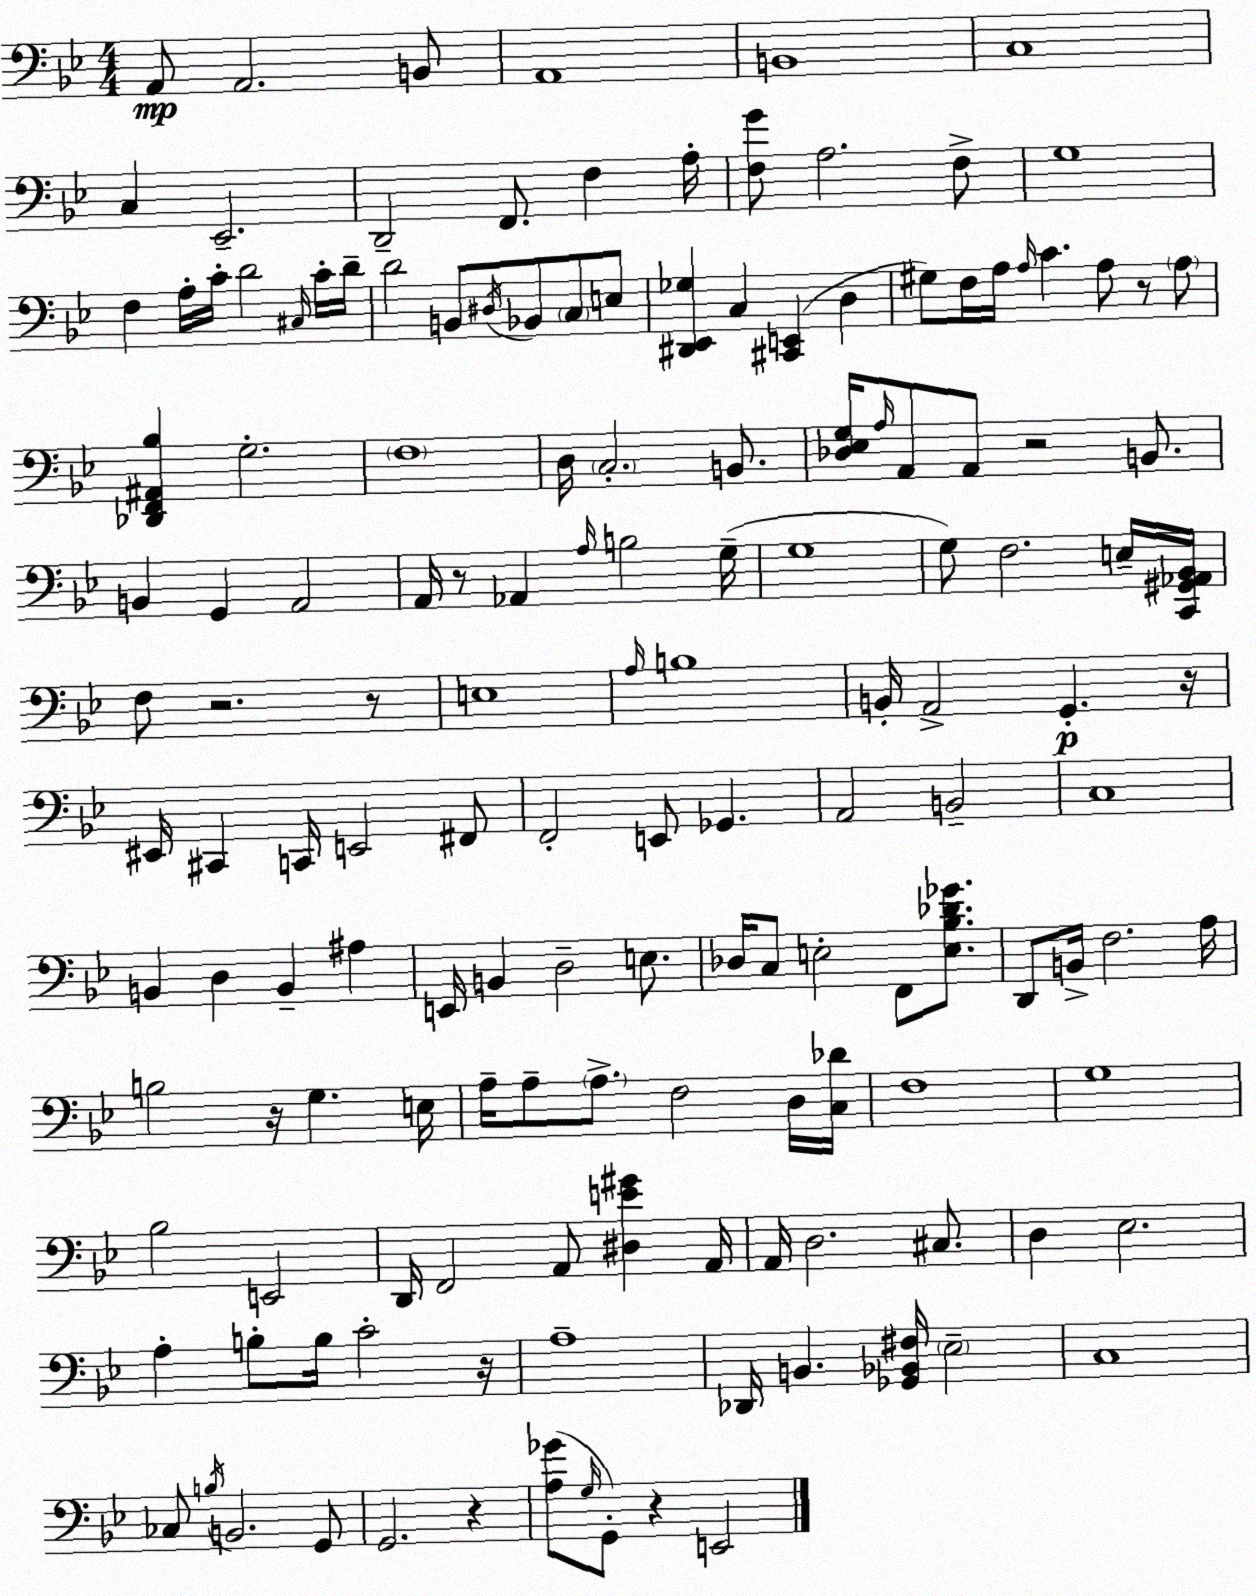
X:1
T:
M:4/4
L:1/8
K:Gm clef=bass
!mp!A,, A,,6 =B,, | A,,8 | =B,,8 | C,8 |
C,2 !tenuto!E,,6 | !tenuto!D,,4 F,,3/2 F,2 .A,/2 | [F,G] A,6 !accent!F, | G,8 |
F,2 .A,/2 .C/2 D4 {^C,/2} .=C/2 !tenuto!D/2 | D4 =B,, {/^D,/2} _B,, C, =E, | [^D,,E,,_G,]2 C,2 ([^C,,=E,,]2 =D,2 | ^G,) F,/2 A,/2 {A,/2} C3 A, z A, |
[_D,,F,,^A,,B,]2 .G,6 | F,8 | D,/2 .C,6 =B,,3/2 | [_D,E,G,]/2 {A,/2} A,, A,, z4 =B,,3/2 |
=B,,2 G,,2 A,,4 | A,,/2 z _A,,2 {=A,/2} =B,4 (!tenuto!G,/2 | G,8 | G,) F,6 !tenuto!=E,/2 [C,,^G,,_A,,B,,]/2 |
F, z6 z | =E,8 | {A,/2} =B,8 | .=B,,/2 !accent!A,,4 !p!.G,,3 z/2 |
^E,,/2 ^C,,2 =C,,/2 =E,,4 ^F,, | .F,,4 =E,, _G,,3 | A,,4 !tenuto!=B,,4 | C,8 |
=B,,2 D,2 !tenuto!=B,,2 ^A,2 | =E,,/2 =B,,2 !tenuto!D,4 =E,3/2 | _D,/2 C, .=E,4 F,, [=E,B,_D_G]3/2 | D,, !accent!=B,,/2 F,6 A,/2 |
=B,4 z/2 G,3 =E,/2 | !tenuto!A,/2 !tenuto!A, !accent!A,3/2 F,4 D,/2 [C,_D]/2 | F,8 | G,8 |
B,4 =E,,4 | D,,/2 F,,4 A,, [^D,=E^G]2 A,,/2 | A,,/2 D,6 ^C,3/2 | D,2 E,6 |
.A,2 .=B, =B,/2 .C4 z/2 | !tenuto!A,8 | _D,,/2 =B,,3 [_G,,_B,,^F,]/2 !tenuto!E,4 | C,8 |
_C, {/=B,/2} =B,,6 G,, | G,,6 z2 | ([A,_G] {=G,/2} .=G,,) z2 =E,,4 |]